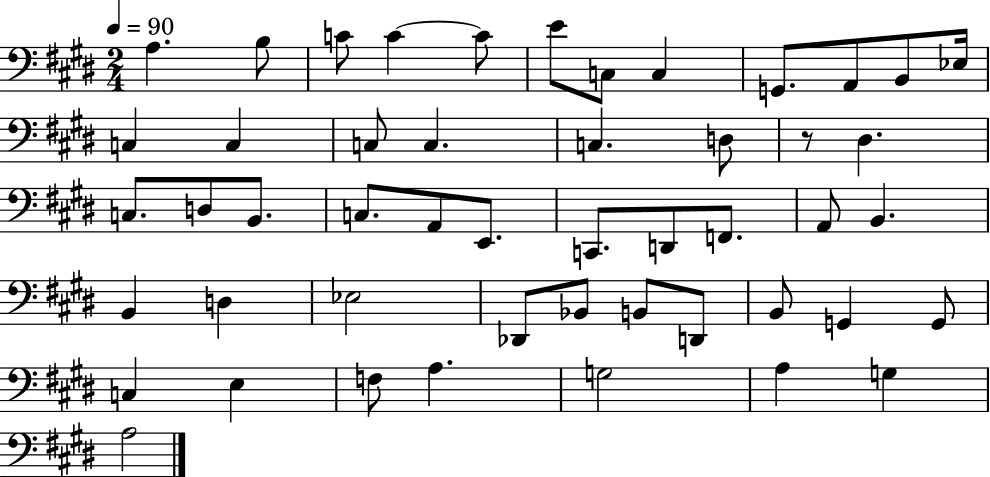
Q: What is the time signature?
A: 2/4